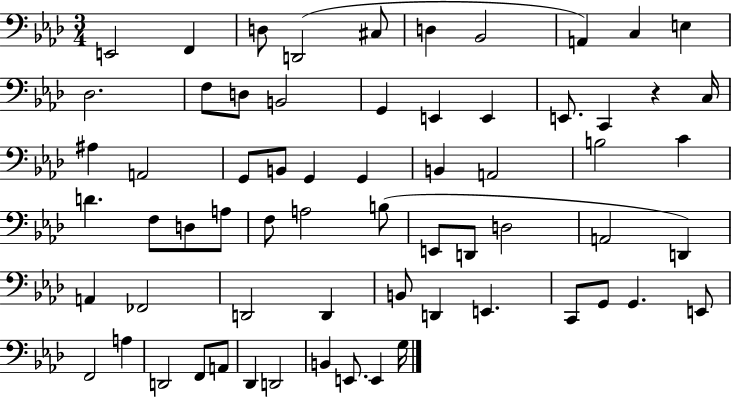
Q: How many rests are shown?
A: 1